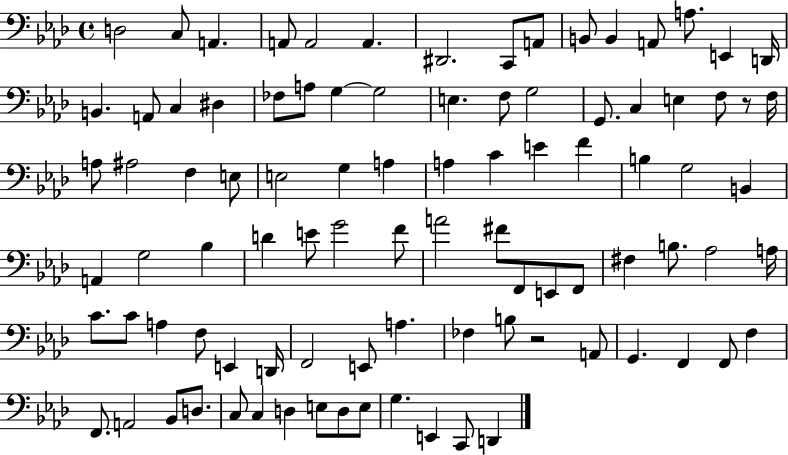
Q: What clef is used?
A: bass